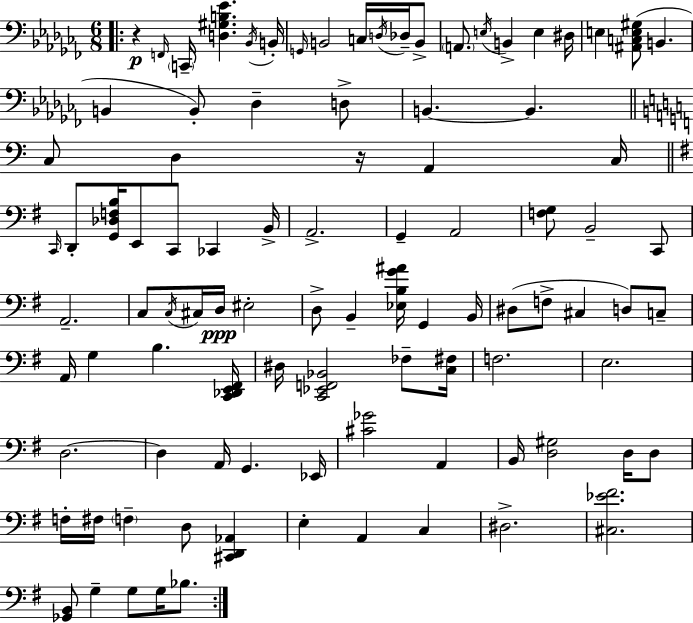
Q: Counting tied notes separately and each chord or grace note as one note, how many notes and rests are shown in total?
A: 96